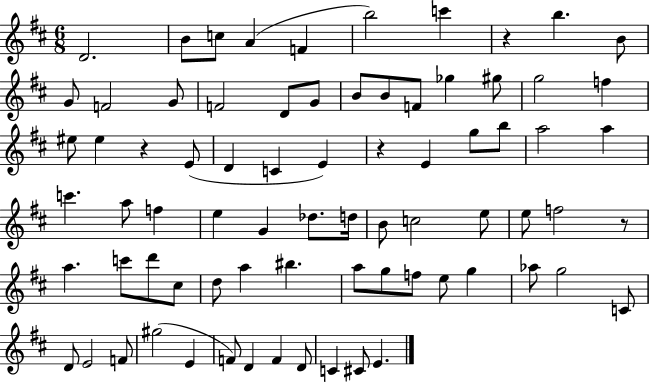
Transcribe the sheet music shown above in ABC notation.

X:1
T:
M:6/8
L:1/8
K:D
D6 | B =c (A2 =F2 | b4) =c'2 | z2 b3 B |
G =F4 G | =F4 D G | B B =F _g2 ^g | g4 =f2 |
^e ^e2 z2 (=E | D2 =C2 E2) | z2 E2 g b | a4 a2 |
=c'3 a =f2 | e2 G2 _d3/2 =d/2 | B =c4 e | e =f4 z |
a3 =c' d' ^c | d a2 ^b3 | a g =f e g2 | _a g4 =C |
D E4 =F | (^g4 E2 | =F) D2 =F2 D | =C2 ^C E3 |]